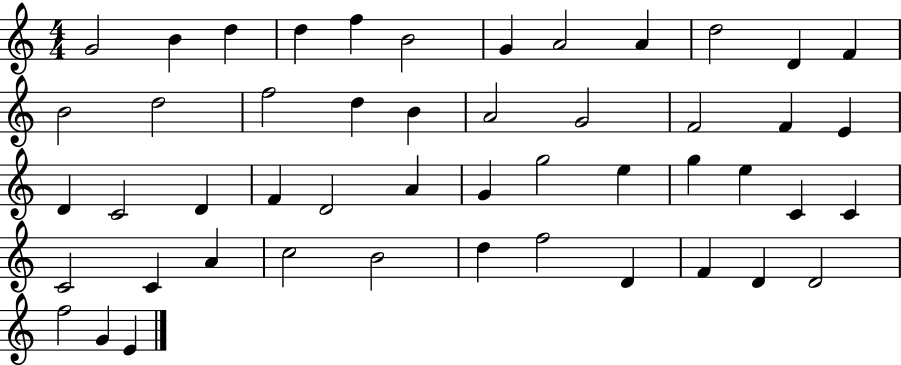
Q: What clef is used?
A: treble